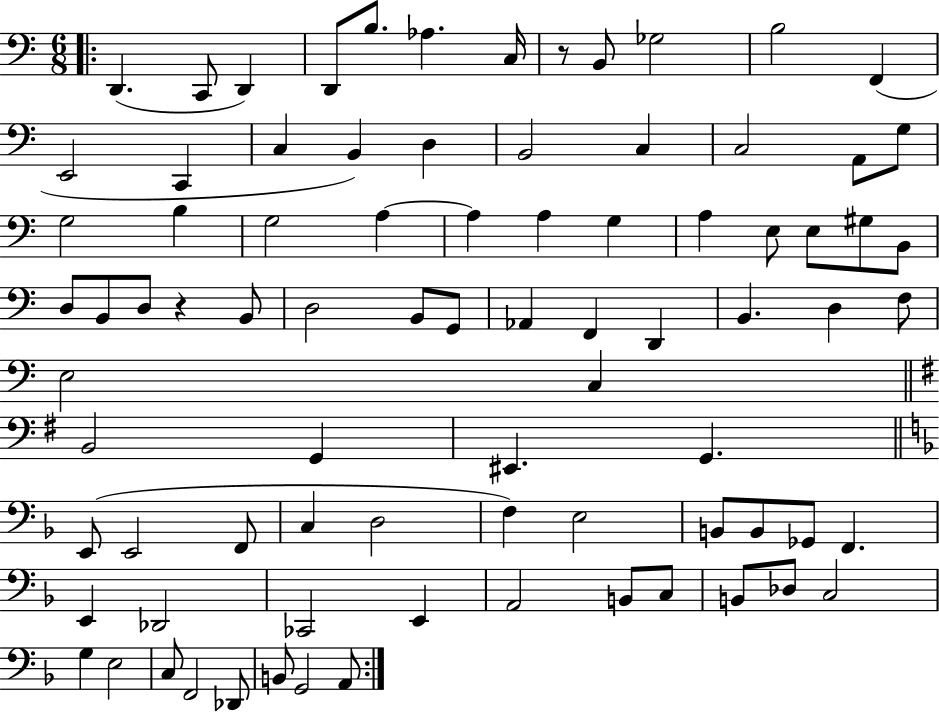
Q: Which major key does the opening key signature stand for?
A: C major